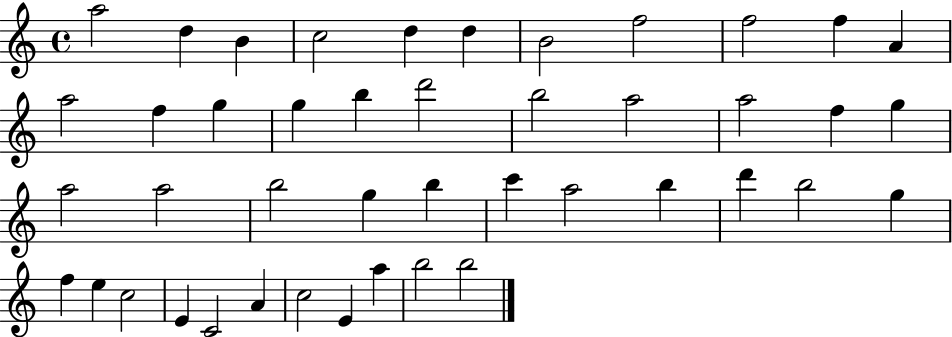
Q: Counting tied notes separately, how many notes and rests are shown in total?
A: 44